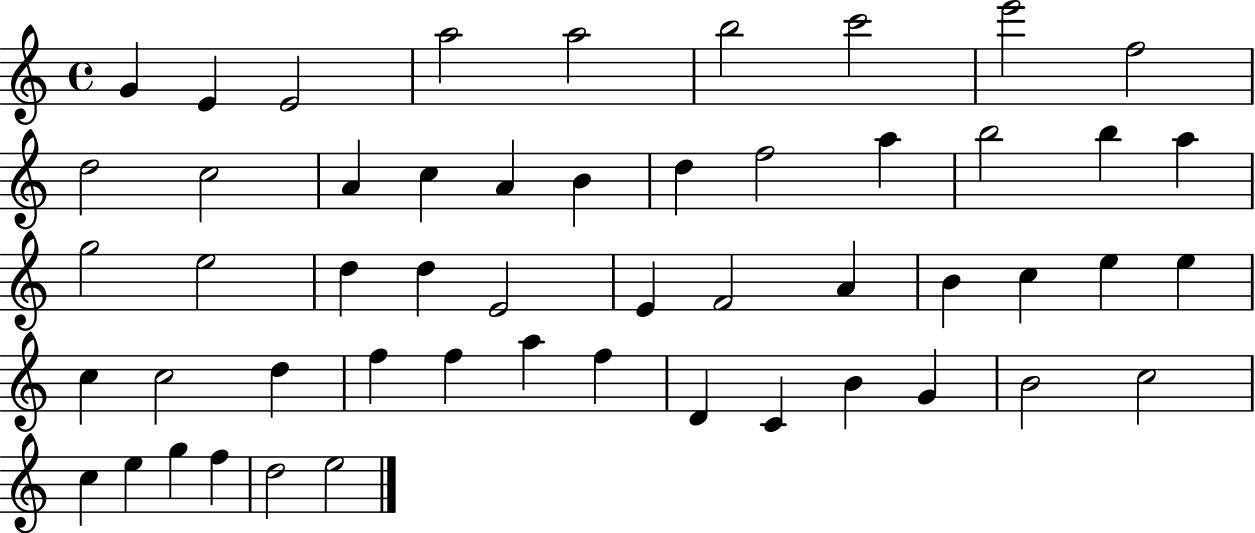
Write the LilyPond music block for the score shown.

{
  \clef treble
  \time 4/4
  \defaultTimeSignature
  \key c \major
  g'4 e'4 e'2 | a''2 a''2 | b''2 c'''2 | e'''2 f''2 | \break d''2 c''2 | a'4 c''4 a'4 b'4 | d''4 f''2 a''4 | b''2 b''4 a''4 | \break g''2 e''2 | d''4 d''4 e'2 | e'4 f'2 a'4 | b'4 c''4 e''4 e''4 | \break c''4 c''2 d''4 | f''4 f''4 a''4 f''4 | d'4 c'4 b'4 g'4 | b'2 c''2 | \break c''4 e''4 g''4 f''4 | d''2 e''2 | \bar "|."
}